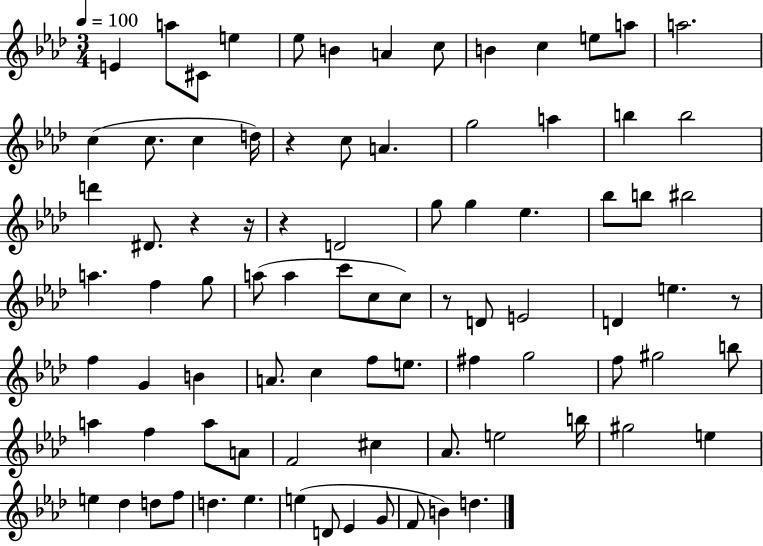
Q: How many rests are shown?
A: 6